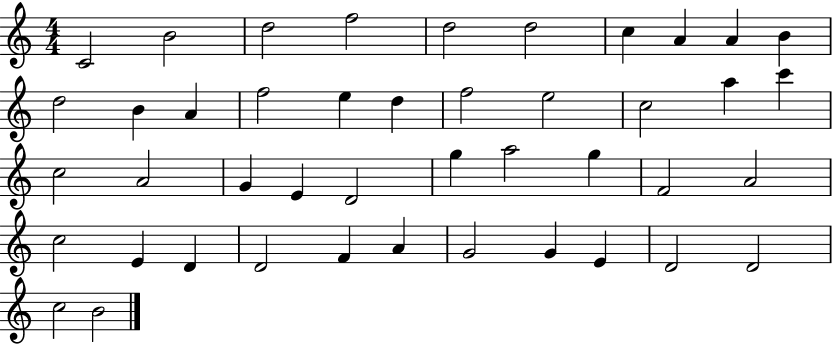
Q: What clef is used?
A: treble